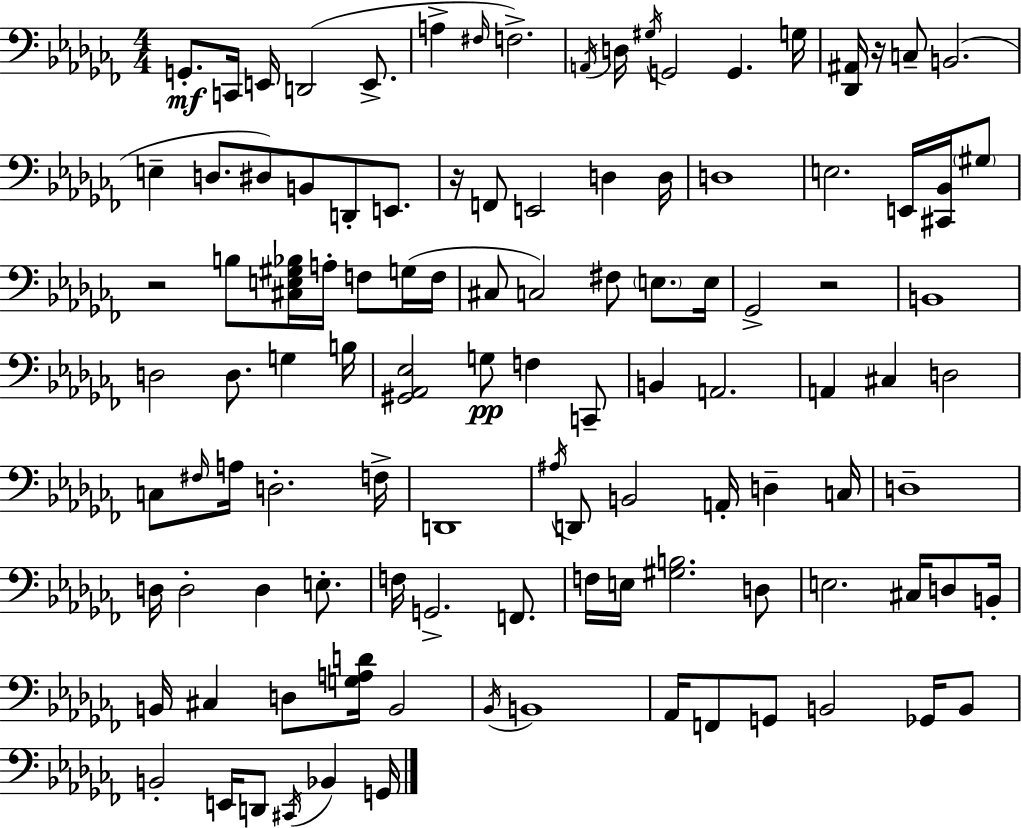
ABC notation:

X:1
T:
M:4/4
L:1/8
K:Abm clef=bass
!mf!.=G,,3/2 =C,,/2 =E,,/2 (=D,,4 !accent!=E,,3/2 | !accent!=A,2 {^F,/2} !accent!=F,6) | {/=A,,/2} =D,/2 {/^G,/2} =G,,4 =G,,3 =G,/2 | [D,,^A,,]/2 z/2 !tenuto!=C, (=B,,6 |
!tenuto!=E,2 =D,3/2 ^D,) =B,, .=D,, =E,,3/2 | z/2 =F,, =E,,4 =D,2 =D,/2 | =D,8 | =E,6 =E,,/2 [^C,,B,,]/2 ^G, |
z4 =B, [^C,=E,^G,_B,]/2 .=A,/2 =F, (=G,/2 =F,/2 | ^C, =C,4) ^F, =E,3/2 =E,/2 | !accent!G,,4 z4 | =B,,8 |
=D,4 =D,3/2 =G,2 =B,/2 | [^G,,A,,E,]4 !pp!=G, =F,2 !tenuto!=C,, | =B,,2 =A,,6 | =A,,2 ^C,2 =D,4 |
=C, {^F,/2} =A,/2 .=D,6 !accent!=F,/2 | =D,,8 | {/^A,/2} =D,, =B,,4 .=A,,/2 !tenuto!=D,2 =C,/2 | !tenuto!=D,8 |
=D,/2 .=D,4 =D,2 .=E,3/2 | =F,/2 !accent!=G,,6 =F,,3/2 | =F,/2 =E,/2 [^G,=B,]6 =D, | =E,6 ^C,/2 =D, .=B,,/2 |
=B,,/2 ^C,2 =D, [=G,=A,=D]/2 =B,,4 | {/B,,/2} =B,,8 | A,,/2 =F,, =G,, =B,,4 _G,,/2 =B,, | .=B,,4 =E,,/2 =D,, {/^C,,/2} _B,,2 =G,,/2 |]